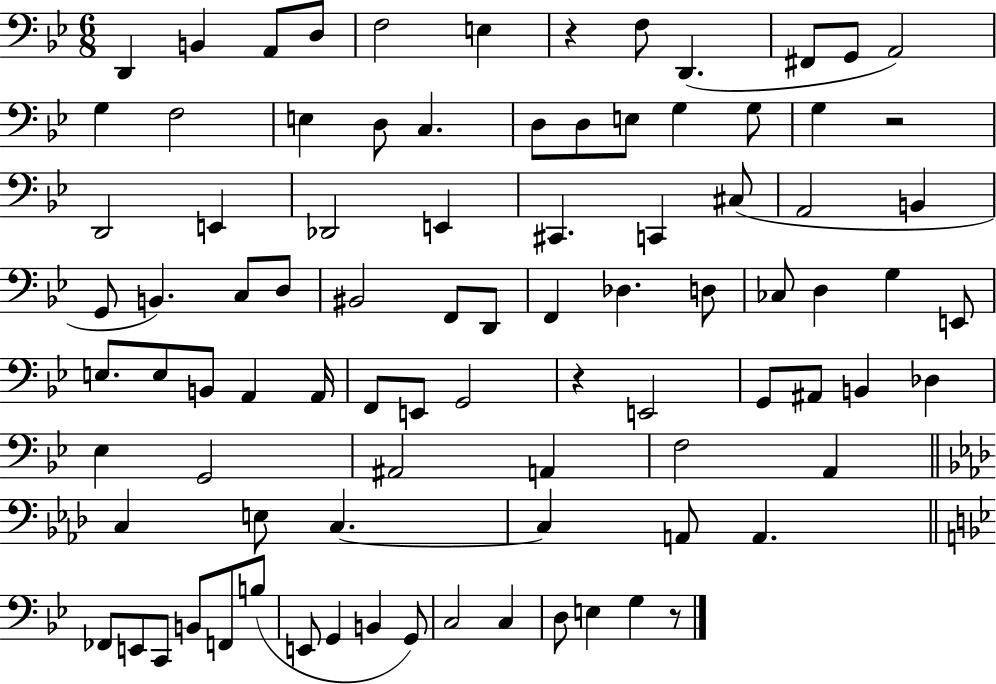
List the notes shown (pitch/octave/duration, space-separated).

D2/q B2/q A2/e D3/e F3/h E3/q R/q F3/e D2/q. F#2/e G2/e A2/h G3/q F3/h E3/q D3/e C3/q. D3/e D3/e E3/e G3/q G3/e G3/q R/h D2/h E2/q Db2/h E2/q C#2/q. C2/q C#3/e A2/h B2/q G2/e B2/q. C3/e D3/e B#2/h F2/e D2/e F2/q Db3/q. D3/e Cb3/e D3/q G3/q E2/e E3/e. E3/e B2/e A2/q A2/s F2/e E2/e G2/h R/q E2/h G2/e A#2/e B2/q Db3/q Eb3/q G2/h A#2/h A2/q F3/h A2/q C3/q E3/e C3/q. C3/q A2/e A2/q. Fb2/e E2/e C2/e B2/e F2/e B3/e E2/e G2/q B2/q G2/e C3/h C3/q D3/e E3/q G3/q R/e